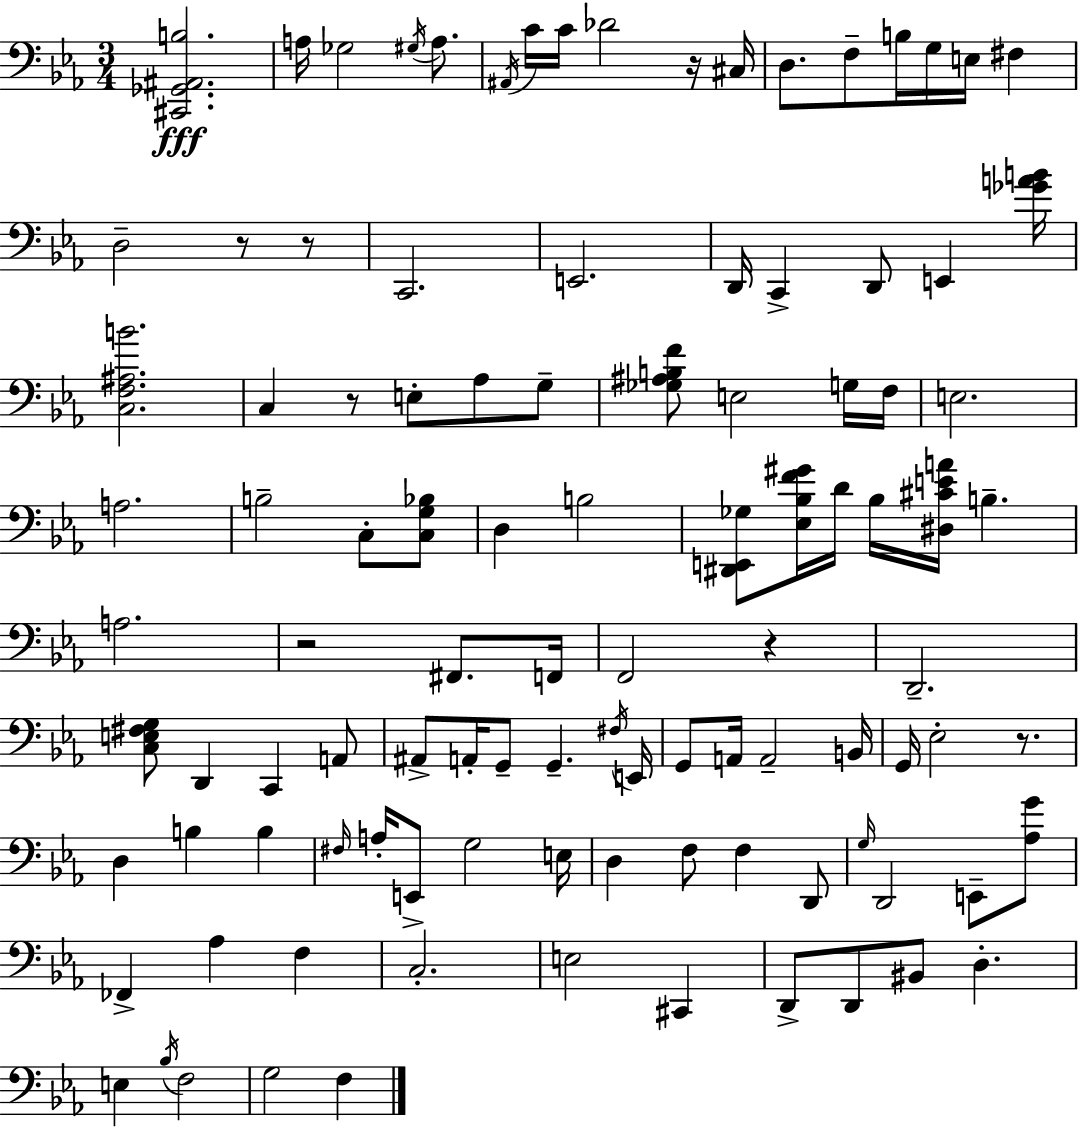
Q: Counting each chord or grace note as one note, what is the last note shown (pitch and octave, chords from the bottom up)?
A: F3